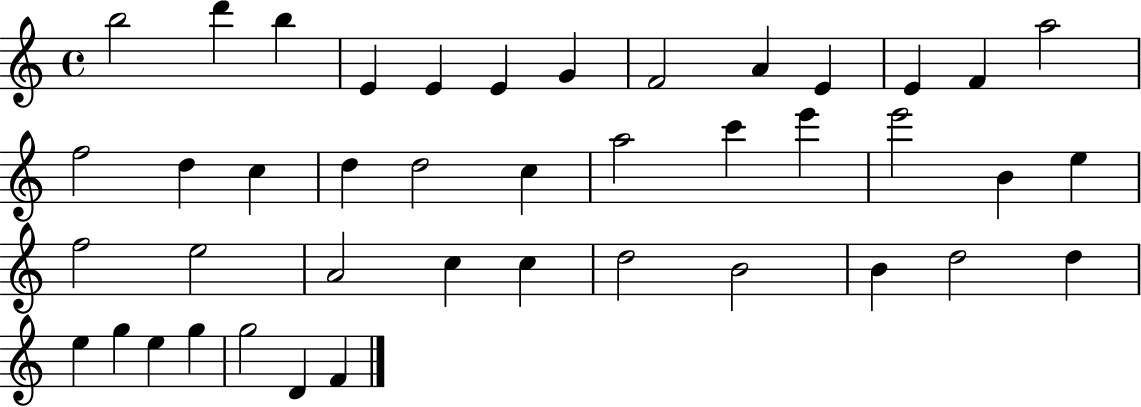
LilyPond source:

{
  \clef treble
  \time 4/4
  \defaultTimeSignature
  \key c \major
  b''2 d'''4 b''4 | e'4 e'4 e'4 g'4 | f'2 a'4 e'4 | e'4 f'4 a''2 | \break f''2 d''4 c''4 | d''4 d''2 c''4 | a''2 c'''4 e'''4 | e'''2 b'4 e''4 | \break f''2 e''2 | a'2 c''4 c''4 | d''2 b'2 | b'4 d''2 d''4 | \break e''4 g''4 e''4 g''4 | g''2 d'4 f'4 | \bar "|."
}